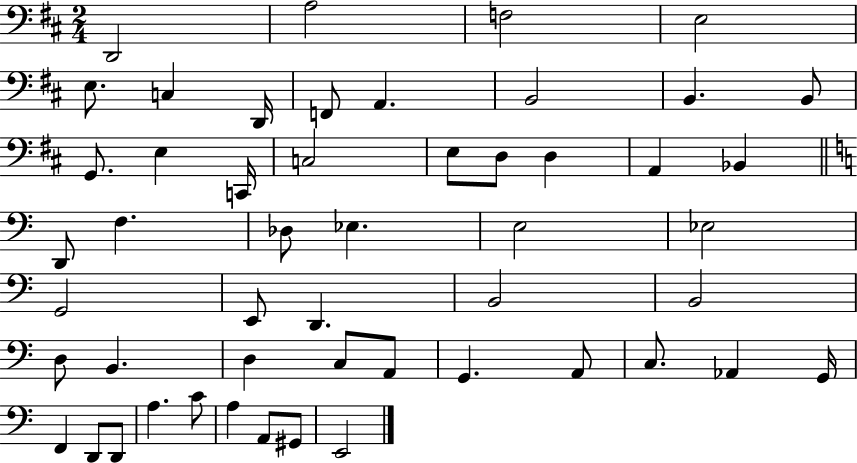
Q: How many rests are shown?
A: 0